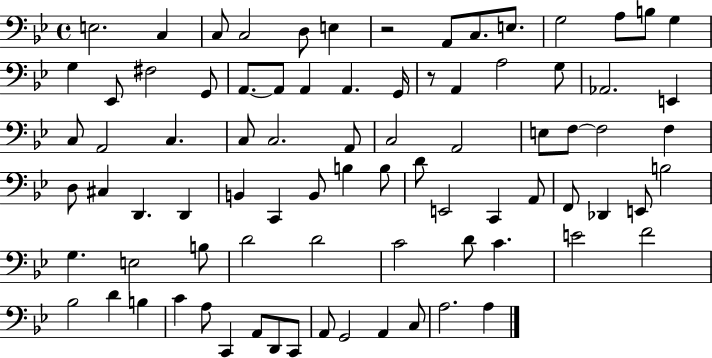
{
  \clef bass
  \time 4/4
  \defaultTimeSignature
  \key bes \major
  e2. c4 | c8 c2 d8 e4 | r2 a,8 c8. e8. | g2 a8 b8 g4 | \break g4 ees,8 fis2 g,8 | a,8.~ a,8 a,4 a,4. g,16 | r8 a,4 a2 g8 | aes,2. e,4 | \break c8 a,2 c4. | c8 c2. a,8 | c2 a,2 | e8 f8~ f2 f4 | \break d8 cis4 d,4. d,4 | b,4 c,4 b,8 b4 b8 | d'8 e,2 c,4 a,8 | f,8 des,4 e,8 b2 | \break g4. e2 b8 | d'2 d'2 | c'2 d'8 c'4. | e'2 f'2 | \break bes2 d'4 b4 | c'4 a8 c,4 a,8 d,8 c,8 | a,8 g,2 a,4 c8 | a2. a4 | \break \bar "|."
}